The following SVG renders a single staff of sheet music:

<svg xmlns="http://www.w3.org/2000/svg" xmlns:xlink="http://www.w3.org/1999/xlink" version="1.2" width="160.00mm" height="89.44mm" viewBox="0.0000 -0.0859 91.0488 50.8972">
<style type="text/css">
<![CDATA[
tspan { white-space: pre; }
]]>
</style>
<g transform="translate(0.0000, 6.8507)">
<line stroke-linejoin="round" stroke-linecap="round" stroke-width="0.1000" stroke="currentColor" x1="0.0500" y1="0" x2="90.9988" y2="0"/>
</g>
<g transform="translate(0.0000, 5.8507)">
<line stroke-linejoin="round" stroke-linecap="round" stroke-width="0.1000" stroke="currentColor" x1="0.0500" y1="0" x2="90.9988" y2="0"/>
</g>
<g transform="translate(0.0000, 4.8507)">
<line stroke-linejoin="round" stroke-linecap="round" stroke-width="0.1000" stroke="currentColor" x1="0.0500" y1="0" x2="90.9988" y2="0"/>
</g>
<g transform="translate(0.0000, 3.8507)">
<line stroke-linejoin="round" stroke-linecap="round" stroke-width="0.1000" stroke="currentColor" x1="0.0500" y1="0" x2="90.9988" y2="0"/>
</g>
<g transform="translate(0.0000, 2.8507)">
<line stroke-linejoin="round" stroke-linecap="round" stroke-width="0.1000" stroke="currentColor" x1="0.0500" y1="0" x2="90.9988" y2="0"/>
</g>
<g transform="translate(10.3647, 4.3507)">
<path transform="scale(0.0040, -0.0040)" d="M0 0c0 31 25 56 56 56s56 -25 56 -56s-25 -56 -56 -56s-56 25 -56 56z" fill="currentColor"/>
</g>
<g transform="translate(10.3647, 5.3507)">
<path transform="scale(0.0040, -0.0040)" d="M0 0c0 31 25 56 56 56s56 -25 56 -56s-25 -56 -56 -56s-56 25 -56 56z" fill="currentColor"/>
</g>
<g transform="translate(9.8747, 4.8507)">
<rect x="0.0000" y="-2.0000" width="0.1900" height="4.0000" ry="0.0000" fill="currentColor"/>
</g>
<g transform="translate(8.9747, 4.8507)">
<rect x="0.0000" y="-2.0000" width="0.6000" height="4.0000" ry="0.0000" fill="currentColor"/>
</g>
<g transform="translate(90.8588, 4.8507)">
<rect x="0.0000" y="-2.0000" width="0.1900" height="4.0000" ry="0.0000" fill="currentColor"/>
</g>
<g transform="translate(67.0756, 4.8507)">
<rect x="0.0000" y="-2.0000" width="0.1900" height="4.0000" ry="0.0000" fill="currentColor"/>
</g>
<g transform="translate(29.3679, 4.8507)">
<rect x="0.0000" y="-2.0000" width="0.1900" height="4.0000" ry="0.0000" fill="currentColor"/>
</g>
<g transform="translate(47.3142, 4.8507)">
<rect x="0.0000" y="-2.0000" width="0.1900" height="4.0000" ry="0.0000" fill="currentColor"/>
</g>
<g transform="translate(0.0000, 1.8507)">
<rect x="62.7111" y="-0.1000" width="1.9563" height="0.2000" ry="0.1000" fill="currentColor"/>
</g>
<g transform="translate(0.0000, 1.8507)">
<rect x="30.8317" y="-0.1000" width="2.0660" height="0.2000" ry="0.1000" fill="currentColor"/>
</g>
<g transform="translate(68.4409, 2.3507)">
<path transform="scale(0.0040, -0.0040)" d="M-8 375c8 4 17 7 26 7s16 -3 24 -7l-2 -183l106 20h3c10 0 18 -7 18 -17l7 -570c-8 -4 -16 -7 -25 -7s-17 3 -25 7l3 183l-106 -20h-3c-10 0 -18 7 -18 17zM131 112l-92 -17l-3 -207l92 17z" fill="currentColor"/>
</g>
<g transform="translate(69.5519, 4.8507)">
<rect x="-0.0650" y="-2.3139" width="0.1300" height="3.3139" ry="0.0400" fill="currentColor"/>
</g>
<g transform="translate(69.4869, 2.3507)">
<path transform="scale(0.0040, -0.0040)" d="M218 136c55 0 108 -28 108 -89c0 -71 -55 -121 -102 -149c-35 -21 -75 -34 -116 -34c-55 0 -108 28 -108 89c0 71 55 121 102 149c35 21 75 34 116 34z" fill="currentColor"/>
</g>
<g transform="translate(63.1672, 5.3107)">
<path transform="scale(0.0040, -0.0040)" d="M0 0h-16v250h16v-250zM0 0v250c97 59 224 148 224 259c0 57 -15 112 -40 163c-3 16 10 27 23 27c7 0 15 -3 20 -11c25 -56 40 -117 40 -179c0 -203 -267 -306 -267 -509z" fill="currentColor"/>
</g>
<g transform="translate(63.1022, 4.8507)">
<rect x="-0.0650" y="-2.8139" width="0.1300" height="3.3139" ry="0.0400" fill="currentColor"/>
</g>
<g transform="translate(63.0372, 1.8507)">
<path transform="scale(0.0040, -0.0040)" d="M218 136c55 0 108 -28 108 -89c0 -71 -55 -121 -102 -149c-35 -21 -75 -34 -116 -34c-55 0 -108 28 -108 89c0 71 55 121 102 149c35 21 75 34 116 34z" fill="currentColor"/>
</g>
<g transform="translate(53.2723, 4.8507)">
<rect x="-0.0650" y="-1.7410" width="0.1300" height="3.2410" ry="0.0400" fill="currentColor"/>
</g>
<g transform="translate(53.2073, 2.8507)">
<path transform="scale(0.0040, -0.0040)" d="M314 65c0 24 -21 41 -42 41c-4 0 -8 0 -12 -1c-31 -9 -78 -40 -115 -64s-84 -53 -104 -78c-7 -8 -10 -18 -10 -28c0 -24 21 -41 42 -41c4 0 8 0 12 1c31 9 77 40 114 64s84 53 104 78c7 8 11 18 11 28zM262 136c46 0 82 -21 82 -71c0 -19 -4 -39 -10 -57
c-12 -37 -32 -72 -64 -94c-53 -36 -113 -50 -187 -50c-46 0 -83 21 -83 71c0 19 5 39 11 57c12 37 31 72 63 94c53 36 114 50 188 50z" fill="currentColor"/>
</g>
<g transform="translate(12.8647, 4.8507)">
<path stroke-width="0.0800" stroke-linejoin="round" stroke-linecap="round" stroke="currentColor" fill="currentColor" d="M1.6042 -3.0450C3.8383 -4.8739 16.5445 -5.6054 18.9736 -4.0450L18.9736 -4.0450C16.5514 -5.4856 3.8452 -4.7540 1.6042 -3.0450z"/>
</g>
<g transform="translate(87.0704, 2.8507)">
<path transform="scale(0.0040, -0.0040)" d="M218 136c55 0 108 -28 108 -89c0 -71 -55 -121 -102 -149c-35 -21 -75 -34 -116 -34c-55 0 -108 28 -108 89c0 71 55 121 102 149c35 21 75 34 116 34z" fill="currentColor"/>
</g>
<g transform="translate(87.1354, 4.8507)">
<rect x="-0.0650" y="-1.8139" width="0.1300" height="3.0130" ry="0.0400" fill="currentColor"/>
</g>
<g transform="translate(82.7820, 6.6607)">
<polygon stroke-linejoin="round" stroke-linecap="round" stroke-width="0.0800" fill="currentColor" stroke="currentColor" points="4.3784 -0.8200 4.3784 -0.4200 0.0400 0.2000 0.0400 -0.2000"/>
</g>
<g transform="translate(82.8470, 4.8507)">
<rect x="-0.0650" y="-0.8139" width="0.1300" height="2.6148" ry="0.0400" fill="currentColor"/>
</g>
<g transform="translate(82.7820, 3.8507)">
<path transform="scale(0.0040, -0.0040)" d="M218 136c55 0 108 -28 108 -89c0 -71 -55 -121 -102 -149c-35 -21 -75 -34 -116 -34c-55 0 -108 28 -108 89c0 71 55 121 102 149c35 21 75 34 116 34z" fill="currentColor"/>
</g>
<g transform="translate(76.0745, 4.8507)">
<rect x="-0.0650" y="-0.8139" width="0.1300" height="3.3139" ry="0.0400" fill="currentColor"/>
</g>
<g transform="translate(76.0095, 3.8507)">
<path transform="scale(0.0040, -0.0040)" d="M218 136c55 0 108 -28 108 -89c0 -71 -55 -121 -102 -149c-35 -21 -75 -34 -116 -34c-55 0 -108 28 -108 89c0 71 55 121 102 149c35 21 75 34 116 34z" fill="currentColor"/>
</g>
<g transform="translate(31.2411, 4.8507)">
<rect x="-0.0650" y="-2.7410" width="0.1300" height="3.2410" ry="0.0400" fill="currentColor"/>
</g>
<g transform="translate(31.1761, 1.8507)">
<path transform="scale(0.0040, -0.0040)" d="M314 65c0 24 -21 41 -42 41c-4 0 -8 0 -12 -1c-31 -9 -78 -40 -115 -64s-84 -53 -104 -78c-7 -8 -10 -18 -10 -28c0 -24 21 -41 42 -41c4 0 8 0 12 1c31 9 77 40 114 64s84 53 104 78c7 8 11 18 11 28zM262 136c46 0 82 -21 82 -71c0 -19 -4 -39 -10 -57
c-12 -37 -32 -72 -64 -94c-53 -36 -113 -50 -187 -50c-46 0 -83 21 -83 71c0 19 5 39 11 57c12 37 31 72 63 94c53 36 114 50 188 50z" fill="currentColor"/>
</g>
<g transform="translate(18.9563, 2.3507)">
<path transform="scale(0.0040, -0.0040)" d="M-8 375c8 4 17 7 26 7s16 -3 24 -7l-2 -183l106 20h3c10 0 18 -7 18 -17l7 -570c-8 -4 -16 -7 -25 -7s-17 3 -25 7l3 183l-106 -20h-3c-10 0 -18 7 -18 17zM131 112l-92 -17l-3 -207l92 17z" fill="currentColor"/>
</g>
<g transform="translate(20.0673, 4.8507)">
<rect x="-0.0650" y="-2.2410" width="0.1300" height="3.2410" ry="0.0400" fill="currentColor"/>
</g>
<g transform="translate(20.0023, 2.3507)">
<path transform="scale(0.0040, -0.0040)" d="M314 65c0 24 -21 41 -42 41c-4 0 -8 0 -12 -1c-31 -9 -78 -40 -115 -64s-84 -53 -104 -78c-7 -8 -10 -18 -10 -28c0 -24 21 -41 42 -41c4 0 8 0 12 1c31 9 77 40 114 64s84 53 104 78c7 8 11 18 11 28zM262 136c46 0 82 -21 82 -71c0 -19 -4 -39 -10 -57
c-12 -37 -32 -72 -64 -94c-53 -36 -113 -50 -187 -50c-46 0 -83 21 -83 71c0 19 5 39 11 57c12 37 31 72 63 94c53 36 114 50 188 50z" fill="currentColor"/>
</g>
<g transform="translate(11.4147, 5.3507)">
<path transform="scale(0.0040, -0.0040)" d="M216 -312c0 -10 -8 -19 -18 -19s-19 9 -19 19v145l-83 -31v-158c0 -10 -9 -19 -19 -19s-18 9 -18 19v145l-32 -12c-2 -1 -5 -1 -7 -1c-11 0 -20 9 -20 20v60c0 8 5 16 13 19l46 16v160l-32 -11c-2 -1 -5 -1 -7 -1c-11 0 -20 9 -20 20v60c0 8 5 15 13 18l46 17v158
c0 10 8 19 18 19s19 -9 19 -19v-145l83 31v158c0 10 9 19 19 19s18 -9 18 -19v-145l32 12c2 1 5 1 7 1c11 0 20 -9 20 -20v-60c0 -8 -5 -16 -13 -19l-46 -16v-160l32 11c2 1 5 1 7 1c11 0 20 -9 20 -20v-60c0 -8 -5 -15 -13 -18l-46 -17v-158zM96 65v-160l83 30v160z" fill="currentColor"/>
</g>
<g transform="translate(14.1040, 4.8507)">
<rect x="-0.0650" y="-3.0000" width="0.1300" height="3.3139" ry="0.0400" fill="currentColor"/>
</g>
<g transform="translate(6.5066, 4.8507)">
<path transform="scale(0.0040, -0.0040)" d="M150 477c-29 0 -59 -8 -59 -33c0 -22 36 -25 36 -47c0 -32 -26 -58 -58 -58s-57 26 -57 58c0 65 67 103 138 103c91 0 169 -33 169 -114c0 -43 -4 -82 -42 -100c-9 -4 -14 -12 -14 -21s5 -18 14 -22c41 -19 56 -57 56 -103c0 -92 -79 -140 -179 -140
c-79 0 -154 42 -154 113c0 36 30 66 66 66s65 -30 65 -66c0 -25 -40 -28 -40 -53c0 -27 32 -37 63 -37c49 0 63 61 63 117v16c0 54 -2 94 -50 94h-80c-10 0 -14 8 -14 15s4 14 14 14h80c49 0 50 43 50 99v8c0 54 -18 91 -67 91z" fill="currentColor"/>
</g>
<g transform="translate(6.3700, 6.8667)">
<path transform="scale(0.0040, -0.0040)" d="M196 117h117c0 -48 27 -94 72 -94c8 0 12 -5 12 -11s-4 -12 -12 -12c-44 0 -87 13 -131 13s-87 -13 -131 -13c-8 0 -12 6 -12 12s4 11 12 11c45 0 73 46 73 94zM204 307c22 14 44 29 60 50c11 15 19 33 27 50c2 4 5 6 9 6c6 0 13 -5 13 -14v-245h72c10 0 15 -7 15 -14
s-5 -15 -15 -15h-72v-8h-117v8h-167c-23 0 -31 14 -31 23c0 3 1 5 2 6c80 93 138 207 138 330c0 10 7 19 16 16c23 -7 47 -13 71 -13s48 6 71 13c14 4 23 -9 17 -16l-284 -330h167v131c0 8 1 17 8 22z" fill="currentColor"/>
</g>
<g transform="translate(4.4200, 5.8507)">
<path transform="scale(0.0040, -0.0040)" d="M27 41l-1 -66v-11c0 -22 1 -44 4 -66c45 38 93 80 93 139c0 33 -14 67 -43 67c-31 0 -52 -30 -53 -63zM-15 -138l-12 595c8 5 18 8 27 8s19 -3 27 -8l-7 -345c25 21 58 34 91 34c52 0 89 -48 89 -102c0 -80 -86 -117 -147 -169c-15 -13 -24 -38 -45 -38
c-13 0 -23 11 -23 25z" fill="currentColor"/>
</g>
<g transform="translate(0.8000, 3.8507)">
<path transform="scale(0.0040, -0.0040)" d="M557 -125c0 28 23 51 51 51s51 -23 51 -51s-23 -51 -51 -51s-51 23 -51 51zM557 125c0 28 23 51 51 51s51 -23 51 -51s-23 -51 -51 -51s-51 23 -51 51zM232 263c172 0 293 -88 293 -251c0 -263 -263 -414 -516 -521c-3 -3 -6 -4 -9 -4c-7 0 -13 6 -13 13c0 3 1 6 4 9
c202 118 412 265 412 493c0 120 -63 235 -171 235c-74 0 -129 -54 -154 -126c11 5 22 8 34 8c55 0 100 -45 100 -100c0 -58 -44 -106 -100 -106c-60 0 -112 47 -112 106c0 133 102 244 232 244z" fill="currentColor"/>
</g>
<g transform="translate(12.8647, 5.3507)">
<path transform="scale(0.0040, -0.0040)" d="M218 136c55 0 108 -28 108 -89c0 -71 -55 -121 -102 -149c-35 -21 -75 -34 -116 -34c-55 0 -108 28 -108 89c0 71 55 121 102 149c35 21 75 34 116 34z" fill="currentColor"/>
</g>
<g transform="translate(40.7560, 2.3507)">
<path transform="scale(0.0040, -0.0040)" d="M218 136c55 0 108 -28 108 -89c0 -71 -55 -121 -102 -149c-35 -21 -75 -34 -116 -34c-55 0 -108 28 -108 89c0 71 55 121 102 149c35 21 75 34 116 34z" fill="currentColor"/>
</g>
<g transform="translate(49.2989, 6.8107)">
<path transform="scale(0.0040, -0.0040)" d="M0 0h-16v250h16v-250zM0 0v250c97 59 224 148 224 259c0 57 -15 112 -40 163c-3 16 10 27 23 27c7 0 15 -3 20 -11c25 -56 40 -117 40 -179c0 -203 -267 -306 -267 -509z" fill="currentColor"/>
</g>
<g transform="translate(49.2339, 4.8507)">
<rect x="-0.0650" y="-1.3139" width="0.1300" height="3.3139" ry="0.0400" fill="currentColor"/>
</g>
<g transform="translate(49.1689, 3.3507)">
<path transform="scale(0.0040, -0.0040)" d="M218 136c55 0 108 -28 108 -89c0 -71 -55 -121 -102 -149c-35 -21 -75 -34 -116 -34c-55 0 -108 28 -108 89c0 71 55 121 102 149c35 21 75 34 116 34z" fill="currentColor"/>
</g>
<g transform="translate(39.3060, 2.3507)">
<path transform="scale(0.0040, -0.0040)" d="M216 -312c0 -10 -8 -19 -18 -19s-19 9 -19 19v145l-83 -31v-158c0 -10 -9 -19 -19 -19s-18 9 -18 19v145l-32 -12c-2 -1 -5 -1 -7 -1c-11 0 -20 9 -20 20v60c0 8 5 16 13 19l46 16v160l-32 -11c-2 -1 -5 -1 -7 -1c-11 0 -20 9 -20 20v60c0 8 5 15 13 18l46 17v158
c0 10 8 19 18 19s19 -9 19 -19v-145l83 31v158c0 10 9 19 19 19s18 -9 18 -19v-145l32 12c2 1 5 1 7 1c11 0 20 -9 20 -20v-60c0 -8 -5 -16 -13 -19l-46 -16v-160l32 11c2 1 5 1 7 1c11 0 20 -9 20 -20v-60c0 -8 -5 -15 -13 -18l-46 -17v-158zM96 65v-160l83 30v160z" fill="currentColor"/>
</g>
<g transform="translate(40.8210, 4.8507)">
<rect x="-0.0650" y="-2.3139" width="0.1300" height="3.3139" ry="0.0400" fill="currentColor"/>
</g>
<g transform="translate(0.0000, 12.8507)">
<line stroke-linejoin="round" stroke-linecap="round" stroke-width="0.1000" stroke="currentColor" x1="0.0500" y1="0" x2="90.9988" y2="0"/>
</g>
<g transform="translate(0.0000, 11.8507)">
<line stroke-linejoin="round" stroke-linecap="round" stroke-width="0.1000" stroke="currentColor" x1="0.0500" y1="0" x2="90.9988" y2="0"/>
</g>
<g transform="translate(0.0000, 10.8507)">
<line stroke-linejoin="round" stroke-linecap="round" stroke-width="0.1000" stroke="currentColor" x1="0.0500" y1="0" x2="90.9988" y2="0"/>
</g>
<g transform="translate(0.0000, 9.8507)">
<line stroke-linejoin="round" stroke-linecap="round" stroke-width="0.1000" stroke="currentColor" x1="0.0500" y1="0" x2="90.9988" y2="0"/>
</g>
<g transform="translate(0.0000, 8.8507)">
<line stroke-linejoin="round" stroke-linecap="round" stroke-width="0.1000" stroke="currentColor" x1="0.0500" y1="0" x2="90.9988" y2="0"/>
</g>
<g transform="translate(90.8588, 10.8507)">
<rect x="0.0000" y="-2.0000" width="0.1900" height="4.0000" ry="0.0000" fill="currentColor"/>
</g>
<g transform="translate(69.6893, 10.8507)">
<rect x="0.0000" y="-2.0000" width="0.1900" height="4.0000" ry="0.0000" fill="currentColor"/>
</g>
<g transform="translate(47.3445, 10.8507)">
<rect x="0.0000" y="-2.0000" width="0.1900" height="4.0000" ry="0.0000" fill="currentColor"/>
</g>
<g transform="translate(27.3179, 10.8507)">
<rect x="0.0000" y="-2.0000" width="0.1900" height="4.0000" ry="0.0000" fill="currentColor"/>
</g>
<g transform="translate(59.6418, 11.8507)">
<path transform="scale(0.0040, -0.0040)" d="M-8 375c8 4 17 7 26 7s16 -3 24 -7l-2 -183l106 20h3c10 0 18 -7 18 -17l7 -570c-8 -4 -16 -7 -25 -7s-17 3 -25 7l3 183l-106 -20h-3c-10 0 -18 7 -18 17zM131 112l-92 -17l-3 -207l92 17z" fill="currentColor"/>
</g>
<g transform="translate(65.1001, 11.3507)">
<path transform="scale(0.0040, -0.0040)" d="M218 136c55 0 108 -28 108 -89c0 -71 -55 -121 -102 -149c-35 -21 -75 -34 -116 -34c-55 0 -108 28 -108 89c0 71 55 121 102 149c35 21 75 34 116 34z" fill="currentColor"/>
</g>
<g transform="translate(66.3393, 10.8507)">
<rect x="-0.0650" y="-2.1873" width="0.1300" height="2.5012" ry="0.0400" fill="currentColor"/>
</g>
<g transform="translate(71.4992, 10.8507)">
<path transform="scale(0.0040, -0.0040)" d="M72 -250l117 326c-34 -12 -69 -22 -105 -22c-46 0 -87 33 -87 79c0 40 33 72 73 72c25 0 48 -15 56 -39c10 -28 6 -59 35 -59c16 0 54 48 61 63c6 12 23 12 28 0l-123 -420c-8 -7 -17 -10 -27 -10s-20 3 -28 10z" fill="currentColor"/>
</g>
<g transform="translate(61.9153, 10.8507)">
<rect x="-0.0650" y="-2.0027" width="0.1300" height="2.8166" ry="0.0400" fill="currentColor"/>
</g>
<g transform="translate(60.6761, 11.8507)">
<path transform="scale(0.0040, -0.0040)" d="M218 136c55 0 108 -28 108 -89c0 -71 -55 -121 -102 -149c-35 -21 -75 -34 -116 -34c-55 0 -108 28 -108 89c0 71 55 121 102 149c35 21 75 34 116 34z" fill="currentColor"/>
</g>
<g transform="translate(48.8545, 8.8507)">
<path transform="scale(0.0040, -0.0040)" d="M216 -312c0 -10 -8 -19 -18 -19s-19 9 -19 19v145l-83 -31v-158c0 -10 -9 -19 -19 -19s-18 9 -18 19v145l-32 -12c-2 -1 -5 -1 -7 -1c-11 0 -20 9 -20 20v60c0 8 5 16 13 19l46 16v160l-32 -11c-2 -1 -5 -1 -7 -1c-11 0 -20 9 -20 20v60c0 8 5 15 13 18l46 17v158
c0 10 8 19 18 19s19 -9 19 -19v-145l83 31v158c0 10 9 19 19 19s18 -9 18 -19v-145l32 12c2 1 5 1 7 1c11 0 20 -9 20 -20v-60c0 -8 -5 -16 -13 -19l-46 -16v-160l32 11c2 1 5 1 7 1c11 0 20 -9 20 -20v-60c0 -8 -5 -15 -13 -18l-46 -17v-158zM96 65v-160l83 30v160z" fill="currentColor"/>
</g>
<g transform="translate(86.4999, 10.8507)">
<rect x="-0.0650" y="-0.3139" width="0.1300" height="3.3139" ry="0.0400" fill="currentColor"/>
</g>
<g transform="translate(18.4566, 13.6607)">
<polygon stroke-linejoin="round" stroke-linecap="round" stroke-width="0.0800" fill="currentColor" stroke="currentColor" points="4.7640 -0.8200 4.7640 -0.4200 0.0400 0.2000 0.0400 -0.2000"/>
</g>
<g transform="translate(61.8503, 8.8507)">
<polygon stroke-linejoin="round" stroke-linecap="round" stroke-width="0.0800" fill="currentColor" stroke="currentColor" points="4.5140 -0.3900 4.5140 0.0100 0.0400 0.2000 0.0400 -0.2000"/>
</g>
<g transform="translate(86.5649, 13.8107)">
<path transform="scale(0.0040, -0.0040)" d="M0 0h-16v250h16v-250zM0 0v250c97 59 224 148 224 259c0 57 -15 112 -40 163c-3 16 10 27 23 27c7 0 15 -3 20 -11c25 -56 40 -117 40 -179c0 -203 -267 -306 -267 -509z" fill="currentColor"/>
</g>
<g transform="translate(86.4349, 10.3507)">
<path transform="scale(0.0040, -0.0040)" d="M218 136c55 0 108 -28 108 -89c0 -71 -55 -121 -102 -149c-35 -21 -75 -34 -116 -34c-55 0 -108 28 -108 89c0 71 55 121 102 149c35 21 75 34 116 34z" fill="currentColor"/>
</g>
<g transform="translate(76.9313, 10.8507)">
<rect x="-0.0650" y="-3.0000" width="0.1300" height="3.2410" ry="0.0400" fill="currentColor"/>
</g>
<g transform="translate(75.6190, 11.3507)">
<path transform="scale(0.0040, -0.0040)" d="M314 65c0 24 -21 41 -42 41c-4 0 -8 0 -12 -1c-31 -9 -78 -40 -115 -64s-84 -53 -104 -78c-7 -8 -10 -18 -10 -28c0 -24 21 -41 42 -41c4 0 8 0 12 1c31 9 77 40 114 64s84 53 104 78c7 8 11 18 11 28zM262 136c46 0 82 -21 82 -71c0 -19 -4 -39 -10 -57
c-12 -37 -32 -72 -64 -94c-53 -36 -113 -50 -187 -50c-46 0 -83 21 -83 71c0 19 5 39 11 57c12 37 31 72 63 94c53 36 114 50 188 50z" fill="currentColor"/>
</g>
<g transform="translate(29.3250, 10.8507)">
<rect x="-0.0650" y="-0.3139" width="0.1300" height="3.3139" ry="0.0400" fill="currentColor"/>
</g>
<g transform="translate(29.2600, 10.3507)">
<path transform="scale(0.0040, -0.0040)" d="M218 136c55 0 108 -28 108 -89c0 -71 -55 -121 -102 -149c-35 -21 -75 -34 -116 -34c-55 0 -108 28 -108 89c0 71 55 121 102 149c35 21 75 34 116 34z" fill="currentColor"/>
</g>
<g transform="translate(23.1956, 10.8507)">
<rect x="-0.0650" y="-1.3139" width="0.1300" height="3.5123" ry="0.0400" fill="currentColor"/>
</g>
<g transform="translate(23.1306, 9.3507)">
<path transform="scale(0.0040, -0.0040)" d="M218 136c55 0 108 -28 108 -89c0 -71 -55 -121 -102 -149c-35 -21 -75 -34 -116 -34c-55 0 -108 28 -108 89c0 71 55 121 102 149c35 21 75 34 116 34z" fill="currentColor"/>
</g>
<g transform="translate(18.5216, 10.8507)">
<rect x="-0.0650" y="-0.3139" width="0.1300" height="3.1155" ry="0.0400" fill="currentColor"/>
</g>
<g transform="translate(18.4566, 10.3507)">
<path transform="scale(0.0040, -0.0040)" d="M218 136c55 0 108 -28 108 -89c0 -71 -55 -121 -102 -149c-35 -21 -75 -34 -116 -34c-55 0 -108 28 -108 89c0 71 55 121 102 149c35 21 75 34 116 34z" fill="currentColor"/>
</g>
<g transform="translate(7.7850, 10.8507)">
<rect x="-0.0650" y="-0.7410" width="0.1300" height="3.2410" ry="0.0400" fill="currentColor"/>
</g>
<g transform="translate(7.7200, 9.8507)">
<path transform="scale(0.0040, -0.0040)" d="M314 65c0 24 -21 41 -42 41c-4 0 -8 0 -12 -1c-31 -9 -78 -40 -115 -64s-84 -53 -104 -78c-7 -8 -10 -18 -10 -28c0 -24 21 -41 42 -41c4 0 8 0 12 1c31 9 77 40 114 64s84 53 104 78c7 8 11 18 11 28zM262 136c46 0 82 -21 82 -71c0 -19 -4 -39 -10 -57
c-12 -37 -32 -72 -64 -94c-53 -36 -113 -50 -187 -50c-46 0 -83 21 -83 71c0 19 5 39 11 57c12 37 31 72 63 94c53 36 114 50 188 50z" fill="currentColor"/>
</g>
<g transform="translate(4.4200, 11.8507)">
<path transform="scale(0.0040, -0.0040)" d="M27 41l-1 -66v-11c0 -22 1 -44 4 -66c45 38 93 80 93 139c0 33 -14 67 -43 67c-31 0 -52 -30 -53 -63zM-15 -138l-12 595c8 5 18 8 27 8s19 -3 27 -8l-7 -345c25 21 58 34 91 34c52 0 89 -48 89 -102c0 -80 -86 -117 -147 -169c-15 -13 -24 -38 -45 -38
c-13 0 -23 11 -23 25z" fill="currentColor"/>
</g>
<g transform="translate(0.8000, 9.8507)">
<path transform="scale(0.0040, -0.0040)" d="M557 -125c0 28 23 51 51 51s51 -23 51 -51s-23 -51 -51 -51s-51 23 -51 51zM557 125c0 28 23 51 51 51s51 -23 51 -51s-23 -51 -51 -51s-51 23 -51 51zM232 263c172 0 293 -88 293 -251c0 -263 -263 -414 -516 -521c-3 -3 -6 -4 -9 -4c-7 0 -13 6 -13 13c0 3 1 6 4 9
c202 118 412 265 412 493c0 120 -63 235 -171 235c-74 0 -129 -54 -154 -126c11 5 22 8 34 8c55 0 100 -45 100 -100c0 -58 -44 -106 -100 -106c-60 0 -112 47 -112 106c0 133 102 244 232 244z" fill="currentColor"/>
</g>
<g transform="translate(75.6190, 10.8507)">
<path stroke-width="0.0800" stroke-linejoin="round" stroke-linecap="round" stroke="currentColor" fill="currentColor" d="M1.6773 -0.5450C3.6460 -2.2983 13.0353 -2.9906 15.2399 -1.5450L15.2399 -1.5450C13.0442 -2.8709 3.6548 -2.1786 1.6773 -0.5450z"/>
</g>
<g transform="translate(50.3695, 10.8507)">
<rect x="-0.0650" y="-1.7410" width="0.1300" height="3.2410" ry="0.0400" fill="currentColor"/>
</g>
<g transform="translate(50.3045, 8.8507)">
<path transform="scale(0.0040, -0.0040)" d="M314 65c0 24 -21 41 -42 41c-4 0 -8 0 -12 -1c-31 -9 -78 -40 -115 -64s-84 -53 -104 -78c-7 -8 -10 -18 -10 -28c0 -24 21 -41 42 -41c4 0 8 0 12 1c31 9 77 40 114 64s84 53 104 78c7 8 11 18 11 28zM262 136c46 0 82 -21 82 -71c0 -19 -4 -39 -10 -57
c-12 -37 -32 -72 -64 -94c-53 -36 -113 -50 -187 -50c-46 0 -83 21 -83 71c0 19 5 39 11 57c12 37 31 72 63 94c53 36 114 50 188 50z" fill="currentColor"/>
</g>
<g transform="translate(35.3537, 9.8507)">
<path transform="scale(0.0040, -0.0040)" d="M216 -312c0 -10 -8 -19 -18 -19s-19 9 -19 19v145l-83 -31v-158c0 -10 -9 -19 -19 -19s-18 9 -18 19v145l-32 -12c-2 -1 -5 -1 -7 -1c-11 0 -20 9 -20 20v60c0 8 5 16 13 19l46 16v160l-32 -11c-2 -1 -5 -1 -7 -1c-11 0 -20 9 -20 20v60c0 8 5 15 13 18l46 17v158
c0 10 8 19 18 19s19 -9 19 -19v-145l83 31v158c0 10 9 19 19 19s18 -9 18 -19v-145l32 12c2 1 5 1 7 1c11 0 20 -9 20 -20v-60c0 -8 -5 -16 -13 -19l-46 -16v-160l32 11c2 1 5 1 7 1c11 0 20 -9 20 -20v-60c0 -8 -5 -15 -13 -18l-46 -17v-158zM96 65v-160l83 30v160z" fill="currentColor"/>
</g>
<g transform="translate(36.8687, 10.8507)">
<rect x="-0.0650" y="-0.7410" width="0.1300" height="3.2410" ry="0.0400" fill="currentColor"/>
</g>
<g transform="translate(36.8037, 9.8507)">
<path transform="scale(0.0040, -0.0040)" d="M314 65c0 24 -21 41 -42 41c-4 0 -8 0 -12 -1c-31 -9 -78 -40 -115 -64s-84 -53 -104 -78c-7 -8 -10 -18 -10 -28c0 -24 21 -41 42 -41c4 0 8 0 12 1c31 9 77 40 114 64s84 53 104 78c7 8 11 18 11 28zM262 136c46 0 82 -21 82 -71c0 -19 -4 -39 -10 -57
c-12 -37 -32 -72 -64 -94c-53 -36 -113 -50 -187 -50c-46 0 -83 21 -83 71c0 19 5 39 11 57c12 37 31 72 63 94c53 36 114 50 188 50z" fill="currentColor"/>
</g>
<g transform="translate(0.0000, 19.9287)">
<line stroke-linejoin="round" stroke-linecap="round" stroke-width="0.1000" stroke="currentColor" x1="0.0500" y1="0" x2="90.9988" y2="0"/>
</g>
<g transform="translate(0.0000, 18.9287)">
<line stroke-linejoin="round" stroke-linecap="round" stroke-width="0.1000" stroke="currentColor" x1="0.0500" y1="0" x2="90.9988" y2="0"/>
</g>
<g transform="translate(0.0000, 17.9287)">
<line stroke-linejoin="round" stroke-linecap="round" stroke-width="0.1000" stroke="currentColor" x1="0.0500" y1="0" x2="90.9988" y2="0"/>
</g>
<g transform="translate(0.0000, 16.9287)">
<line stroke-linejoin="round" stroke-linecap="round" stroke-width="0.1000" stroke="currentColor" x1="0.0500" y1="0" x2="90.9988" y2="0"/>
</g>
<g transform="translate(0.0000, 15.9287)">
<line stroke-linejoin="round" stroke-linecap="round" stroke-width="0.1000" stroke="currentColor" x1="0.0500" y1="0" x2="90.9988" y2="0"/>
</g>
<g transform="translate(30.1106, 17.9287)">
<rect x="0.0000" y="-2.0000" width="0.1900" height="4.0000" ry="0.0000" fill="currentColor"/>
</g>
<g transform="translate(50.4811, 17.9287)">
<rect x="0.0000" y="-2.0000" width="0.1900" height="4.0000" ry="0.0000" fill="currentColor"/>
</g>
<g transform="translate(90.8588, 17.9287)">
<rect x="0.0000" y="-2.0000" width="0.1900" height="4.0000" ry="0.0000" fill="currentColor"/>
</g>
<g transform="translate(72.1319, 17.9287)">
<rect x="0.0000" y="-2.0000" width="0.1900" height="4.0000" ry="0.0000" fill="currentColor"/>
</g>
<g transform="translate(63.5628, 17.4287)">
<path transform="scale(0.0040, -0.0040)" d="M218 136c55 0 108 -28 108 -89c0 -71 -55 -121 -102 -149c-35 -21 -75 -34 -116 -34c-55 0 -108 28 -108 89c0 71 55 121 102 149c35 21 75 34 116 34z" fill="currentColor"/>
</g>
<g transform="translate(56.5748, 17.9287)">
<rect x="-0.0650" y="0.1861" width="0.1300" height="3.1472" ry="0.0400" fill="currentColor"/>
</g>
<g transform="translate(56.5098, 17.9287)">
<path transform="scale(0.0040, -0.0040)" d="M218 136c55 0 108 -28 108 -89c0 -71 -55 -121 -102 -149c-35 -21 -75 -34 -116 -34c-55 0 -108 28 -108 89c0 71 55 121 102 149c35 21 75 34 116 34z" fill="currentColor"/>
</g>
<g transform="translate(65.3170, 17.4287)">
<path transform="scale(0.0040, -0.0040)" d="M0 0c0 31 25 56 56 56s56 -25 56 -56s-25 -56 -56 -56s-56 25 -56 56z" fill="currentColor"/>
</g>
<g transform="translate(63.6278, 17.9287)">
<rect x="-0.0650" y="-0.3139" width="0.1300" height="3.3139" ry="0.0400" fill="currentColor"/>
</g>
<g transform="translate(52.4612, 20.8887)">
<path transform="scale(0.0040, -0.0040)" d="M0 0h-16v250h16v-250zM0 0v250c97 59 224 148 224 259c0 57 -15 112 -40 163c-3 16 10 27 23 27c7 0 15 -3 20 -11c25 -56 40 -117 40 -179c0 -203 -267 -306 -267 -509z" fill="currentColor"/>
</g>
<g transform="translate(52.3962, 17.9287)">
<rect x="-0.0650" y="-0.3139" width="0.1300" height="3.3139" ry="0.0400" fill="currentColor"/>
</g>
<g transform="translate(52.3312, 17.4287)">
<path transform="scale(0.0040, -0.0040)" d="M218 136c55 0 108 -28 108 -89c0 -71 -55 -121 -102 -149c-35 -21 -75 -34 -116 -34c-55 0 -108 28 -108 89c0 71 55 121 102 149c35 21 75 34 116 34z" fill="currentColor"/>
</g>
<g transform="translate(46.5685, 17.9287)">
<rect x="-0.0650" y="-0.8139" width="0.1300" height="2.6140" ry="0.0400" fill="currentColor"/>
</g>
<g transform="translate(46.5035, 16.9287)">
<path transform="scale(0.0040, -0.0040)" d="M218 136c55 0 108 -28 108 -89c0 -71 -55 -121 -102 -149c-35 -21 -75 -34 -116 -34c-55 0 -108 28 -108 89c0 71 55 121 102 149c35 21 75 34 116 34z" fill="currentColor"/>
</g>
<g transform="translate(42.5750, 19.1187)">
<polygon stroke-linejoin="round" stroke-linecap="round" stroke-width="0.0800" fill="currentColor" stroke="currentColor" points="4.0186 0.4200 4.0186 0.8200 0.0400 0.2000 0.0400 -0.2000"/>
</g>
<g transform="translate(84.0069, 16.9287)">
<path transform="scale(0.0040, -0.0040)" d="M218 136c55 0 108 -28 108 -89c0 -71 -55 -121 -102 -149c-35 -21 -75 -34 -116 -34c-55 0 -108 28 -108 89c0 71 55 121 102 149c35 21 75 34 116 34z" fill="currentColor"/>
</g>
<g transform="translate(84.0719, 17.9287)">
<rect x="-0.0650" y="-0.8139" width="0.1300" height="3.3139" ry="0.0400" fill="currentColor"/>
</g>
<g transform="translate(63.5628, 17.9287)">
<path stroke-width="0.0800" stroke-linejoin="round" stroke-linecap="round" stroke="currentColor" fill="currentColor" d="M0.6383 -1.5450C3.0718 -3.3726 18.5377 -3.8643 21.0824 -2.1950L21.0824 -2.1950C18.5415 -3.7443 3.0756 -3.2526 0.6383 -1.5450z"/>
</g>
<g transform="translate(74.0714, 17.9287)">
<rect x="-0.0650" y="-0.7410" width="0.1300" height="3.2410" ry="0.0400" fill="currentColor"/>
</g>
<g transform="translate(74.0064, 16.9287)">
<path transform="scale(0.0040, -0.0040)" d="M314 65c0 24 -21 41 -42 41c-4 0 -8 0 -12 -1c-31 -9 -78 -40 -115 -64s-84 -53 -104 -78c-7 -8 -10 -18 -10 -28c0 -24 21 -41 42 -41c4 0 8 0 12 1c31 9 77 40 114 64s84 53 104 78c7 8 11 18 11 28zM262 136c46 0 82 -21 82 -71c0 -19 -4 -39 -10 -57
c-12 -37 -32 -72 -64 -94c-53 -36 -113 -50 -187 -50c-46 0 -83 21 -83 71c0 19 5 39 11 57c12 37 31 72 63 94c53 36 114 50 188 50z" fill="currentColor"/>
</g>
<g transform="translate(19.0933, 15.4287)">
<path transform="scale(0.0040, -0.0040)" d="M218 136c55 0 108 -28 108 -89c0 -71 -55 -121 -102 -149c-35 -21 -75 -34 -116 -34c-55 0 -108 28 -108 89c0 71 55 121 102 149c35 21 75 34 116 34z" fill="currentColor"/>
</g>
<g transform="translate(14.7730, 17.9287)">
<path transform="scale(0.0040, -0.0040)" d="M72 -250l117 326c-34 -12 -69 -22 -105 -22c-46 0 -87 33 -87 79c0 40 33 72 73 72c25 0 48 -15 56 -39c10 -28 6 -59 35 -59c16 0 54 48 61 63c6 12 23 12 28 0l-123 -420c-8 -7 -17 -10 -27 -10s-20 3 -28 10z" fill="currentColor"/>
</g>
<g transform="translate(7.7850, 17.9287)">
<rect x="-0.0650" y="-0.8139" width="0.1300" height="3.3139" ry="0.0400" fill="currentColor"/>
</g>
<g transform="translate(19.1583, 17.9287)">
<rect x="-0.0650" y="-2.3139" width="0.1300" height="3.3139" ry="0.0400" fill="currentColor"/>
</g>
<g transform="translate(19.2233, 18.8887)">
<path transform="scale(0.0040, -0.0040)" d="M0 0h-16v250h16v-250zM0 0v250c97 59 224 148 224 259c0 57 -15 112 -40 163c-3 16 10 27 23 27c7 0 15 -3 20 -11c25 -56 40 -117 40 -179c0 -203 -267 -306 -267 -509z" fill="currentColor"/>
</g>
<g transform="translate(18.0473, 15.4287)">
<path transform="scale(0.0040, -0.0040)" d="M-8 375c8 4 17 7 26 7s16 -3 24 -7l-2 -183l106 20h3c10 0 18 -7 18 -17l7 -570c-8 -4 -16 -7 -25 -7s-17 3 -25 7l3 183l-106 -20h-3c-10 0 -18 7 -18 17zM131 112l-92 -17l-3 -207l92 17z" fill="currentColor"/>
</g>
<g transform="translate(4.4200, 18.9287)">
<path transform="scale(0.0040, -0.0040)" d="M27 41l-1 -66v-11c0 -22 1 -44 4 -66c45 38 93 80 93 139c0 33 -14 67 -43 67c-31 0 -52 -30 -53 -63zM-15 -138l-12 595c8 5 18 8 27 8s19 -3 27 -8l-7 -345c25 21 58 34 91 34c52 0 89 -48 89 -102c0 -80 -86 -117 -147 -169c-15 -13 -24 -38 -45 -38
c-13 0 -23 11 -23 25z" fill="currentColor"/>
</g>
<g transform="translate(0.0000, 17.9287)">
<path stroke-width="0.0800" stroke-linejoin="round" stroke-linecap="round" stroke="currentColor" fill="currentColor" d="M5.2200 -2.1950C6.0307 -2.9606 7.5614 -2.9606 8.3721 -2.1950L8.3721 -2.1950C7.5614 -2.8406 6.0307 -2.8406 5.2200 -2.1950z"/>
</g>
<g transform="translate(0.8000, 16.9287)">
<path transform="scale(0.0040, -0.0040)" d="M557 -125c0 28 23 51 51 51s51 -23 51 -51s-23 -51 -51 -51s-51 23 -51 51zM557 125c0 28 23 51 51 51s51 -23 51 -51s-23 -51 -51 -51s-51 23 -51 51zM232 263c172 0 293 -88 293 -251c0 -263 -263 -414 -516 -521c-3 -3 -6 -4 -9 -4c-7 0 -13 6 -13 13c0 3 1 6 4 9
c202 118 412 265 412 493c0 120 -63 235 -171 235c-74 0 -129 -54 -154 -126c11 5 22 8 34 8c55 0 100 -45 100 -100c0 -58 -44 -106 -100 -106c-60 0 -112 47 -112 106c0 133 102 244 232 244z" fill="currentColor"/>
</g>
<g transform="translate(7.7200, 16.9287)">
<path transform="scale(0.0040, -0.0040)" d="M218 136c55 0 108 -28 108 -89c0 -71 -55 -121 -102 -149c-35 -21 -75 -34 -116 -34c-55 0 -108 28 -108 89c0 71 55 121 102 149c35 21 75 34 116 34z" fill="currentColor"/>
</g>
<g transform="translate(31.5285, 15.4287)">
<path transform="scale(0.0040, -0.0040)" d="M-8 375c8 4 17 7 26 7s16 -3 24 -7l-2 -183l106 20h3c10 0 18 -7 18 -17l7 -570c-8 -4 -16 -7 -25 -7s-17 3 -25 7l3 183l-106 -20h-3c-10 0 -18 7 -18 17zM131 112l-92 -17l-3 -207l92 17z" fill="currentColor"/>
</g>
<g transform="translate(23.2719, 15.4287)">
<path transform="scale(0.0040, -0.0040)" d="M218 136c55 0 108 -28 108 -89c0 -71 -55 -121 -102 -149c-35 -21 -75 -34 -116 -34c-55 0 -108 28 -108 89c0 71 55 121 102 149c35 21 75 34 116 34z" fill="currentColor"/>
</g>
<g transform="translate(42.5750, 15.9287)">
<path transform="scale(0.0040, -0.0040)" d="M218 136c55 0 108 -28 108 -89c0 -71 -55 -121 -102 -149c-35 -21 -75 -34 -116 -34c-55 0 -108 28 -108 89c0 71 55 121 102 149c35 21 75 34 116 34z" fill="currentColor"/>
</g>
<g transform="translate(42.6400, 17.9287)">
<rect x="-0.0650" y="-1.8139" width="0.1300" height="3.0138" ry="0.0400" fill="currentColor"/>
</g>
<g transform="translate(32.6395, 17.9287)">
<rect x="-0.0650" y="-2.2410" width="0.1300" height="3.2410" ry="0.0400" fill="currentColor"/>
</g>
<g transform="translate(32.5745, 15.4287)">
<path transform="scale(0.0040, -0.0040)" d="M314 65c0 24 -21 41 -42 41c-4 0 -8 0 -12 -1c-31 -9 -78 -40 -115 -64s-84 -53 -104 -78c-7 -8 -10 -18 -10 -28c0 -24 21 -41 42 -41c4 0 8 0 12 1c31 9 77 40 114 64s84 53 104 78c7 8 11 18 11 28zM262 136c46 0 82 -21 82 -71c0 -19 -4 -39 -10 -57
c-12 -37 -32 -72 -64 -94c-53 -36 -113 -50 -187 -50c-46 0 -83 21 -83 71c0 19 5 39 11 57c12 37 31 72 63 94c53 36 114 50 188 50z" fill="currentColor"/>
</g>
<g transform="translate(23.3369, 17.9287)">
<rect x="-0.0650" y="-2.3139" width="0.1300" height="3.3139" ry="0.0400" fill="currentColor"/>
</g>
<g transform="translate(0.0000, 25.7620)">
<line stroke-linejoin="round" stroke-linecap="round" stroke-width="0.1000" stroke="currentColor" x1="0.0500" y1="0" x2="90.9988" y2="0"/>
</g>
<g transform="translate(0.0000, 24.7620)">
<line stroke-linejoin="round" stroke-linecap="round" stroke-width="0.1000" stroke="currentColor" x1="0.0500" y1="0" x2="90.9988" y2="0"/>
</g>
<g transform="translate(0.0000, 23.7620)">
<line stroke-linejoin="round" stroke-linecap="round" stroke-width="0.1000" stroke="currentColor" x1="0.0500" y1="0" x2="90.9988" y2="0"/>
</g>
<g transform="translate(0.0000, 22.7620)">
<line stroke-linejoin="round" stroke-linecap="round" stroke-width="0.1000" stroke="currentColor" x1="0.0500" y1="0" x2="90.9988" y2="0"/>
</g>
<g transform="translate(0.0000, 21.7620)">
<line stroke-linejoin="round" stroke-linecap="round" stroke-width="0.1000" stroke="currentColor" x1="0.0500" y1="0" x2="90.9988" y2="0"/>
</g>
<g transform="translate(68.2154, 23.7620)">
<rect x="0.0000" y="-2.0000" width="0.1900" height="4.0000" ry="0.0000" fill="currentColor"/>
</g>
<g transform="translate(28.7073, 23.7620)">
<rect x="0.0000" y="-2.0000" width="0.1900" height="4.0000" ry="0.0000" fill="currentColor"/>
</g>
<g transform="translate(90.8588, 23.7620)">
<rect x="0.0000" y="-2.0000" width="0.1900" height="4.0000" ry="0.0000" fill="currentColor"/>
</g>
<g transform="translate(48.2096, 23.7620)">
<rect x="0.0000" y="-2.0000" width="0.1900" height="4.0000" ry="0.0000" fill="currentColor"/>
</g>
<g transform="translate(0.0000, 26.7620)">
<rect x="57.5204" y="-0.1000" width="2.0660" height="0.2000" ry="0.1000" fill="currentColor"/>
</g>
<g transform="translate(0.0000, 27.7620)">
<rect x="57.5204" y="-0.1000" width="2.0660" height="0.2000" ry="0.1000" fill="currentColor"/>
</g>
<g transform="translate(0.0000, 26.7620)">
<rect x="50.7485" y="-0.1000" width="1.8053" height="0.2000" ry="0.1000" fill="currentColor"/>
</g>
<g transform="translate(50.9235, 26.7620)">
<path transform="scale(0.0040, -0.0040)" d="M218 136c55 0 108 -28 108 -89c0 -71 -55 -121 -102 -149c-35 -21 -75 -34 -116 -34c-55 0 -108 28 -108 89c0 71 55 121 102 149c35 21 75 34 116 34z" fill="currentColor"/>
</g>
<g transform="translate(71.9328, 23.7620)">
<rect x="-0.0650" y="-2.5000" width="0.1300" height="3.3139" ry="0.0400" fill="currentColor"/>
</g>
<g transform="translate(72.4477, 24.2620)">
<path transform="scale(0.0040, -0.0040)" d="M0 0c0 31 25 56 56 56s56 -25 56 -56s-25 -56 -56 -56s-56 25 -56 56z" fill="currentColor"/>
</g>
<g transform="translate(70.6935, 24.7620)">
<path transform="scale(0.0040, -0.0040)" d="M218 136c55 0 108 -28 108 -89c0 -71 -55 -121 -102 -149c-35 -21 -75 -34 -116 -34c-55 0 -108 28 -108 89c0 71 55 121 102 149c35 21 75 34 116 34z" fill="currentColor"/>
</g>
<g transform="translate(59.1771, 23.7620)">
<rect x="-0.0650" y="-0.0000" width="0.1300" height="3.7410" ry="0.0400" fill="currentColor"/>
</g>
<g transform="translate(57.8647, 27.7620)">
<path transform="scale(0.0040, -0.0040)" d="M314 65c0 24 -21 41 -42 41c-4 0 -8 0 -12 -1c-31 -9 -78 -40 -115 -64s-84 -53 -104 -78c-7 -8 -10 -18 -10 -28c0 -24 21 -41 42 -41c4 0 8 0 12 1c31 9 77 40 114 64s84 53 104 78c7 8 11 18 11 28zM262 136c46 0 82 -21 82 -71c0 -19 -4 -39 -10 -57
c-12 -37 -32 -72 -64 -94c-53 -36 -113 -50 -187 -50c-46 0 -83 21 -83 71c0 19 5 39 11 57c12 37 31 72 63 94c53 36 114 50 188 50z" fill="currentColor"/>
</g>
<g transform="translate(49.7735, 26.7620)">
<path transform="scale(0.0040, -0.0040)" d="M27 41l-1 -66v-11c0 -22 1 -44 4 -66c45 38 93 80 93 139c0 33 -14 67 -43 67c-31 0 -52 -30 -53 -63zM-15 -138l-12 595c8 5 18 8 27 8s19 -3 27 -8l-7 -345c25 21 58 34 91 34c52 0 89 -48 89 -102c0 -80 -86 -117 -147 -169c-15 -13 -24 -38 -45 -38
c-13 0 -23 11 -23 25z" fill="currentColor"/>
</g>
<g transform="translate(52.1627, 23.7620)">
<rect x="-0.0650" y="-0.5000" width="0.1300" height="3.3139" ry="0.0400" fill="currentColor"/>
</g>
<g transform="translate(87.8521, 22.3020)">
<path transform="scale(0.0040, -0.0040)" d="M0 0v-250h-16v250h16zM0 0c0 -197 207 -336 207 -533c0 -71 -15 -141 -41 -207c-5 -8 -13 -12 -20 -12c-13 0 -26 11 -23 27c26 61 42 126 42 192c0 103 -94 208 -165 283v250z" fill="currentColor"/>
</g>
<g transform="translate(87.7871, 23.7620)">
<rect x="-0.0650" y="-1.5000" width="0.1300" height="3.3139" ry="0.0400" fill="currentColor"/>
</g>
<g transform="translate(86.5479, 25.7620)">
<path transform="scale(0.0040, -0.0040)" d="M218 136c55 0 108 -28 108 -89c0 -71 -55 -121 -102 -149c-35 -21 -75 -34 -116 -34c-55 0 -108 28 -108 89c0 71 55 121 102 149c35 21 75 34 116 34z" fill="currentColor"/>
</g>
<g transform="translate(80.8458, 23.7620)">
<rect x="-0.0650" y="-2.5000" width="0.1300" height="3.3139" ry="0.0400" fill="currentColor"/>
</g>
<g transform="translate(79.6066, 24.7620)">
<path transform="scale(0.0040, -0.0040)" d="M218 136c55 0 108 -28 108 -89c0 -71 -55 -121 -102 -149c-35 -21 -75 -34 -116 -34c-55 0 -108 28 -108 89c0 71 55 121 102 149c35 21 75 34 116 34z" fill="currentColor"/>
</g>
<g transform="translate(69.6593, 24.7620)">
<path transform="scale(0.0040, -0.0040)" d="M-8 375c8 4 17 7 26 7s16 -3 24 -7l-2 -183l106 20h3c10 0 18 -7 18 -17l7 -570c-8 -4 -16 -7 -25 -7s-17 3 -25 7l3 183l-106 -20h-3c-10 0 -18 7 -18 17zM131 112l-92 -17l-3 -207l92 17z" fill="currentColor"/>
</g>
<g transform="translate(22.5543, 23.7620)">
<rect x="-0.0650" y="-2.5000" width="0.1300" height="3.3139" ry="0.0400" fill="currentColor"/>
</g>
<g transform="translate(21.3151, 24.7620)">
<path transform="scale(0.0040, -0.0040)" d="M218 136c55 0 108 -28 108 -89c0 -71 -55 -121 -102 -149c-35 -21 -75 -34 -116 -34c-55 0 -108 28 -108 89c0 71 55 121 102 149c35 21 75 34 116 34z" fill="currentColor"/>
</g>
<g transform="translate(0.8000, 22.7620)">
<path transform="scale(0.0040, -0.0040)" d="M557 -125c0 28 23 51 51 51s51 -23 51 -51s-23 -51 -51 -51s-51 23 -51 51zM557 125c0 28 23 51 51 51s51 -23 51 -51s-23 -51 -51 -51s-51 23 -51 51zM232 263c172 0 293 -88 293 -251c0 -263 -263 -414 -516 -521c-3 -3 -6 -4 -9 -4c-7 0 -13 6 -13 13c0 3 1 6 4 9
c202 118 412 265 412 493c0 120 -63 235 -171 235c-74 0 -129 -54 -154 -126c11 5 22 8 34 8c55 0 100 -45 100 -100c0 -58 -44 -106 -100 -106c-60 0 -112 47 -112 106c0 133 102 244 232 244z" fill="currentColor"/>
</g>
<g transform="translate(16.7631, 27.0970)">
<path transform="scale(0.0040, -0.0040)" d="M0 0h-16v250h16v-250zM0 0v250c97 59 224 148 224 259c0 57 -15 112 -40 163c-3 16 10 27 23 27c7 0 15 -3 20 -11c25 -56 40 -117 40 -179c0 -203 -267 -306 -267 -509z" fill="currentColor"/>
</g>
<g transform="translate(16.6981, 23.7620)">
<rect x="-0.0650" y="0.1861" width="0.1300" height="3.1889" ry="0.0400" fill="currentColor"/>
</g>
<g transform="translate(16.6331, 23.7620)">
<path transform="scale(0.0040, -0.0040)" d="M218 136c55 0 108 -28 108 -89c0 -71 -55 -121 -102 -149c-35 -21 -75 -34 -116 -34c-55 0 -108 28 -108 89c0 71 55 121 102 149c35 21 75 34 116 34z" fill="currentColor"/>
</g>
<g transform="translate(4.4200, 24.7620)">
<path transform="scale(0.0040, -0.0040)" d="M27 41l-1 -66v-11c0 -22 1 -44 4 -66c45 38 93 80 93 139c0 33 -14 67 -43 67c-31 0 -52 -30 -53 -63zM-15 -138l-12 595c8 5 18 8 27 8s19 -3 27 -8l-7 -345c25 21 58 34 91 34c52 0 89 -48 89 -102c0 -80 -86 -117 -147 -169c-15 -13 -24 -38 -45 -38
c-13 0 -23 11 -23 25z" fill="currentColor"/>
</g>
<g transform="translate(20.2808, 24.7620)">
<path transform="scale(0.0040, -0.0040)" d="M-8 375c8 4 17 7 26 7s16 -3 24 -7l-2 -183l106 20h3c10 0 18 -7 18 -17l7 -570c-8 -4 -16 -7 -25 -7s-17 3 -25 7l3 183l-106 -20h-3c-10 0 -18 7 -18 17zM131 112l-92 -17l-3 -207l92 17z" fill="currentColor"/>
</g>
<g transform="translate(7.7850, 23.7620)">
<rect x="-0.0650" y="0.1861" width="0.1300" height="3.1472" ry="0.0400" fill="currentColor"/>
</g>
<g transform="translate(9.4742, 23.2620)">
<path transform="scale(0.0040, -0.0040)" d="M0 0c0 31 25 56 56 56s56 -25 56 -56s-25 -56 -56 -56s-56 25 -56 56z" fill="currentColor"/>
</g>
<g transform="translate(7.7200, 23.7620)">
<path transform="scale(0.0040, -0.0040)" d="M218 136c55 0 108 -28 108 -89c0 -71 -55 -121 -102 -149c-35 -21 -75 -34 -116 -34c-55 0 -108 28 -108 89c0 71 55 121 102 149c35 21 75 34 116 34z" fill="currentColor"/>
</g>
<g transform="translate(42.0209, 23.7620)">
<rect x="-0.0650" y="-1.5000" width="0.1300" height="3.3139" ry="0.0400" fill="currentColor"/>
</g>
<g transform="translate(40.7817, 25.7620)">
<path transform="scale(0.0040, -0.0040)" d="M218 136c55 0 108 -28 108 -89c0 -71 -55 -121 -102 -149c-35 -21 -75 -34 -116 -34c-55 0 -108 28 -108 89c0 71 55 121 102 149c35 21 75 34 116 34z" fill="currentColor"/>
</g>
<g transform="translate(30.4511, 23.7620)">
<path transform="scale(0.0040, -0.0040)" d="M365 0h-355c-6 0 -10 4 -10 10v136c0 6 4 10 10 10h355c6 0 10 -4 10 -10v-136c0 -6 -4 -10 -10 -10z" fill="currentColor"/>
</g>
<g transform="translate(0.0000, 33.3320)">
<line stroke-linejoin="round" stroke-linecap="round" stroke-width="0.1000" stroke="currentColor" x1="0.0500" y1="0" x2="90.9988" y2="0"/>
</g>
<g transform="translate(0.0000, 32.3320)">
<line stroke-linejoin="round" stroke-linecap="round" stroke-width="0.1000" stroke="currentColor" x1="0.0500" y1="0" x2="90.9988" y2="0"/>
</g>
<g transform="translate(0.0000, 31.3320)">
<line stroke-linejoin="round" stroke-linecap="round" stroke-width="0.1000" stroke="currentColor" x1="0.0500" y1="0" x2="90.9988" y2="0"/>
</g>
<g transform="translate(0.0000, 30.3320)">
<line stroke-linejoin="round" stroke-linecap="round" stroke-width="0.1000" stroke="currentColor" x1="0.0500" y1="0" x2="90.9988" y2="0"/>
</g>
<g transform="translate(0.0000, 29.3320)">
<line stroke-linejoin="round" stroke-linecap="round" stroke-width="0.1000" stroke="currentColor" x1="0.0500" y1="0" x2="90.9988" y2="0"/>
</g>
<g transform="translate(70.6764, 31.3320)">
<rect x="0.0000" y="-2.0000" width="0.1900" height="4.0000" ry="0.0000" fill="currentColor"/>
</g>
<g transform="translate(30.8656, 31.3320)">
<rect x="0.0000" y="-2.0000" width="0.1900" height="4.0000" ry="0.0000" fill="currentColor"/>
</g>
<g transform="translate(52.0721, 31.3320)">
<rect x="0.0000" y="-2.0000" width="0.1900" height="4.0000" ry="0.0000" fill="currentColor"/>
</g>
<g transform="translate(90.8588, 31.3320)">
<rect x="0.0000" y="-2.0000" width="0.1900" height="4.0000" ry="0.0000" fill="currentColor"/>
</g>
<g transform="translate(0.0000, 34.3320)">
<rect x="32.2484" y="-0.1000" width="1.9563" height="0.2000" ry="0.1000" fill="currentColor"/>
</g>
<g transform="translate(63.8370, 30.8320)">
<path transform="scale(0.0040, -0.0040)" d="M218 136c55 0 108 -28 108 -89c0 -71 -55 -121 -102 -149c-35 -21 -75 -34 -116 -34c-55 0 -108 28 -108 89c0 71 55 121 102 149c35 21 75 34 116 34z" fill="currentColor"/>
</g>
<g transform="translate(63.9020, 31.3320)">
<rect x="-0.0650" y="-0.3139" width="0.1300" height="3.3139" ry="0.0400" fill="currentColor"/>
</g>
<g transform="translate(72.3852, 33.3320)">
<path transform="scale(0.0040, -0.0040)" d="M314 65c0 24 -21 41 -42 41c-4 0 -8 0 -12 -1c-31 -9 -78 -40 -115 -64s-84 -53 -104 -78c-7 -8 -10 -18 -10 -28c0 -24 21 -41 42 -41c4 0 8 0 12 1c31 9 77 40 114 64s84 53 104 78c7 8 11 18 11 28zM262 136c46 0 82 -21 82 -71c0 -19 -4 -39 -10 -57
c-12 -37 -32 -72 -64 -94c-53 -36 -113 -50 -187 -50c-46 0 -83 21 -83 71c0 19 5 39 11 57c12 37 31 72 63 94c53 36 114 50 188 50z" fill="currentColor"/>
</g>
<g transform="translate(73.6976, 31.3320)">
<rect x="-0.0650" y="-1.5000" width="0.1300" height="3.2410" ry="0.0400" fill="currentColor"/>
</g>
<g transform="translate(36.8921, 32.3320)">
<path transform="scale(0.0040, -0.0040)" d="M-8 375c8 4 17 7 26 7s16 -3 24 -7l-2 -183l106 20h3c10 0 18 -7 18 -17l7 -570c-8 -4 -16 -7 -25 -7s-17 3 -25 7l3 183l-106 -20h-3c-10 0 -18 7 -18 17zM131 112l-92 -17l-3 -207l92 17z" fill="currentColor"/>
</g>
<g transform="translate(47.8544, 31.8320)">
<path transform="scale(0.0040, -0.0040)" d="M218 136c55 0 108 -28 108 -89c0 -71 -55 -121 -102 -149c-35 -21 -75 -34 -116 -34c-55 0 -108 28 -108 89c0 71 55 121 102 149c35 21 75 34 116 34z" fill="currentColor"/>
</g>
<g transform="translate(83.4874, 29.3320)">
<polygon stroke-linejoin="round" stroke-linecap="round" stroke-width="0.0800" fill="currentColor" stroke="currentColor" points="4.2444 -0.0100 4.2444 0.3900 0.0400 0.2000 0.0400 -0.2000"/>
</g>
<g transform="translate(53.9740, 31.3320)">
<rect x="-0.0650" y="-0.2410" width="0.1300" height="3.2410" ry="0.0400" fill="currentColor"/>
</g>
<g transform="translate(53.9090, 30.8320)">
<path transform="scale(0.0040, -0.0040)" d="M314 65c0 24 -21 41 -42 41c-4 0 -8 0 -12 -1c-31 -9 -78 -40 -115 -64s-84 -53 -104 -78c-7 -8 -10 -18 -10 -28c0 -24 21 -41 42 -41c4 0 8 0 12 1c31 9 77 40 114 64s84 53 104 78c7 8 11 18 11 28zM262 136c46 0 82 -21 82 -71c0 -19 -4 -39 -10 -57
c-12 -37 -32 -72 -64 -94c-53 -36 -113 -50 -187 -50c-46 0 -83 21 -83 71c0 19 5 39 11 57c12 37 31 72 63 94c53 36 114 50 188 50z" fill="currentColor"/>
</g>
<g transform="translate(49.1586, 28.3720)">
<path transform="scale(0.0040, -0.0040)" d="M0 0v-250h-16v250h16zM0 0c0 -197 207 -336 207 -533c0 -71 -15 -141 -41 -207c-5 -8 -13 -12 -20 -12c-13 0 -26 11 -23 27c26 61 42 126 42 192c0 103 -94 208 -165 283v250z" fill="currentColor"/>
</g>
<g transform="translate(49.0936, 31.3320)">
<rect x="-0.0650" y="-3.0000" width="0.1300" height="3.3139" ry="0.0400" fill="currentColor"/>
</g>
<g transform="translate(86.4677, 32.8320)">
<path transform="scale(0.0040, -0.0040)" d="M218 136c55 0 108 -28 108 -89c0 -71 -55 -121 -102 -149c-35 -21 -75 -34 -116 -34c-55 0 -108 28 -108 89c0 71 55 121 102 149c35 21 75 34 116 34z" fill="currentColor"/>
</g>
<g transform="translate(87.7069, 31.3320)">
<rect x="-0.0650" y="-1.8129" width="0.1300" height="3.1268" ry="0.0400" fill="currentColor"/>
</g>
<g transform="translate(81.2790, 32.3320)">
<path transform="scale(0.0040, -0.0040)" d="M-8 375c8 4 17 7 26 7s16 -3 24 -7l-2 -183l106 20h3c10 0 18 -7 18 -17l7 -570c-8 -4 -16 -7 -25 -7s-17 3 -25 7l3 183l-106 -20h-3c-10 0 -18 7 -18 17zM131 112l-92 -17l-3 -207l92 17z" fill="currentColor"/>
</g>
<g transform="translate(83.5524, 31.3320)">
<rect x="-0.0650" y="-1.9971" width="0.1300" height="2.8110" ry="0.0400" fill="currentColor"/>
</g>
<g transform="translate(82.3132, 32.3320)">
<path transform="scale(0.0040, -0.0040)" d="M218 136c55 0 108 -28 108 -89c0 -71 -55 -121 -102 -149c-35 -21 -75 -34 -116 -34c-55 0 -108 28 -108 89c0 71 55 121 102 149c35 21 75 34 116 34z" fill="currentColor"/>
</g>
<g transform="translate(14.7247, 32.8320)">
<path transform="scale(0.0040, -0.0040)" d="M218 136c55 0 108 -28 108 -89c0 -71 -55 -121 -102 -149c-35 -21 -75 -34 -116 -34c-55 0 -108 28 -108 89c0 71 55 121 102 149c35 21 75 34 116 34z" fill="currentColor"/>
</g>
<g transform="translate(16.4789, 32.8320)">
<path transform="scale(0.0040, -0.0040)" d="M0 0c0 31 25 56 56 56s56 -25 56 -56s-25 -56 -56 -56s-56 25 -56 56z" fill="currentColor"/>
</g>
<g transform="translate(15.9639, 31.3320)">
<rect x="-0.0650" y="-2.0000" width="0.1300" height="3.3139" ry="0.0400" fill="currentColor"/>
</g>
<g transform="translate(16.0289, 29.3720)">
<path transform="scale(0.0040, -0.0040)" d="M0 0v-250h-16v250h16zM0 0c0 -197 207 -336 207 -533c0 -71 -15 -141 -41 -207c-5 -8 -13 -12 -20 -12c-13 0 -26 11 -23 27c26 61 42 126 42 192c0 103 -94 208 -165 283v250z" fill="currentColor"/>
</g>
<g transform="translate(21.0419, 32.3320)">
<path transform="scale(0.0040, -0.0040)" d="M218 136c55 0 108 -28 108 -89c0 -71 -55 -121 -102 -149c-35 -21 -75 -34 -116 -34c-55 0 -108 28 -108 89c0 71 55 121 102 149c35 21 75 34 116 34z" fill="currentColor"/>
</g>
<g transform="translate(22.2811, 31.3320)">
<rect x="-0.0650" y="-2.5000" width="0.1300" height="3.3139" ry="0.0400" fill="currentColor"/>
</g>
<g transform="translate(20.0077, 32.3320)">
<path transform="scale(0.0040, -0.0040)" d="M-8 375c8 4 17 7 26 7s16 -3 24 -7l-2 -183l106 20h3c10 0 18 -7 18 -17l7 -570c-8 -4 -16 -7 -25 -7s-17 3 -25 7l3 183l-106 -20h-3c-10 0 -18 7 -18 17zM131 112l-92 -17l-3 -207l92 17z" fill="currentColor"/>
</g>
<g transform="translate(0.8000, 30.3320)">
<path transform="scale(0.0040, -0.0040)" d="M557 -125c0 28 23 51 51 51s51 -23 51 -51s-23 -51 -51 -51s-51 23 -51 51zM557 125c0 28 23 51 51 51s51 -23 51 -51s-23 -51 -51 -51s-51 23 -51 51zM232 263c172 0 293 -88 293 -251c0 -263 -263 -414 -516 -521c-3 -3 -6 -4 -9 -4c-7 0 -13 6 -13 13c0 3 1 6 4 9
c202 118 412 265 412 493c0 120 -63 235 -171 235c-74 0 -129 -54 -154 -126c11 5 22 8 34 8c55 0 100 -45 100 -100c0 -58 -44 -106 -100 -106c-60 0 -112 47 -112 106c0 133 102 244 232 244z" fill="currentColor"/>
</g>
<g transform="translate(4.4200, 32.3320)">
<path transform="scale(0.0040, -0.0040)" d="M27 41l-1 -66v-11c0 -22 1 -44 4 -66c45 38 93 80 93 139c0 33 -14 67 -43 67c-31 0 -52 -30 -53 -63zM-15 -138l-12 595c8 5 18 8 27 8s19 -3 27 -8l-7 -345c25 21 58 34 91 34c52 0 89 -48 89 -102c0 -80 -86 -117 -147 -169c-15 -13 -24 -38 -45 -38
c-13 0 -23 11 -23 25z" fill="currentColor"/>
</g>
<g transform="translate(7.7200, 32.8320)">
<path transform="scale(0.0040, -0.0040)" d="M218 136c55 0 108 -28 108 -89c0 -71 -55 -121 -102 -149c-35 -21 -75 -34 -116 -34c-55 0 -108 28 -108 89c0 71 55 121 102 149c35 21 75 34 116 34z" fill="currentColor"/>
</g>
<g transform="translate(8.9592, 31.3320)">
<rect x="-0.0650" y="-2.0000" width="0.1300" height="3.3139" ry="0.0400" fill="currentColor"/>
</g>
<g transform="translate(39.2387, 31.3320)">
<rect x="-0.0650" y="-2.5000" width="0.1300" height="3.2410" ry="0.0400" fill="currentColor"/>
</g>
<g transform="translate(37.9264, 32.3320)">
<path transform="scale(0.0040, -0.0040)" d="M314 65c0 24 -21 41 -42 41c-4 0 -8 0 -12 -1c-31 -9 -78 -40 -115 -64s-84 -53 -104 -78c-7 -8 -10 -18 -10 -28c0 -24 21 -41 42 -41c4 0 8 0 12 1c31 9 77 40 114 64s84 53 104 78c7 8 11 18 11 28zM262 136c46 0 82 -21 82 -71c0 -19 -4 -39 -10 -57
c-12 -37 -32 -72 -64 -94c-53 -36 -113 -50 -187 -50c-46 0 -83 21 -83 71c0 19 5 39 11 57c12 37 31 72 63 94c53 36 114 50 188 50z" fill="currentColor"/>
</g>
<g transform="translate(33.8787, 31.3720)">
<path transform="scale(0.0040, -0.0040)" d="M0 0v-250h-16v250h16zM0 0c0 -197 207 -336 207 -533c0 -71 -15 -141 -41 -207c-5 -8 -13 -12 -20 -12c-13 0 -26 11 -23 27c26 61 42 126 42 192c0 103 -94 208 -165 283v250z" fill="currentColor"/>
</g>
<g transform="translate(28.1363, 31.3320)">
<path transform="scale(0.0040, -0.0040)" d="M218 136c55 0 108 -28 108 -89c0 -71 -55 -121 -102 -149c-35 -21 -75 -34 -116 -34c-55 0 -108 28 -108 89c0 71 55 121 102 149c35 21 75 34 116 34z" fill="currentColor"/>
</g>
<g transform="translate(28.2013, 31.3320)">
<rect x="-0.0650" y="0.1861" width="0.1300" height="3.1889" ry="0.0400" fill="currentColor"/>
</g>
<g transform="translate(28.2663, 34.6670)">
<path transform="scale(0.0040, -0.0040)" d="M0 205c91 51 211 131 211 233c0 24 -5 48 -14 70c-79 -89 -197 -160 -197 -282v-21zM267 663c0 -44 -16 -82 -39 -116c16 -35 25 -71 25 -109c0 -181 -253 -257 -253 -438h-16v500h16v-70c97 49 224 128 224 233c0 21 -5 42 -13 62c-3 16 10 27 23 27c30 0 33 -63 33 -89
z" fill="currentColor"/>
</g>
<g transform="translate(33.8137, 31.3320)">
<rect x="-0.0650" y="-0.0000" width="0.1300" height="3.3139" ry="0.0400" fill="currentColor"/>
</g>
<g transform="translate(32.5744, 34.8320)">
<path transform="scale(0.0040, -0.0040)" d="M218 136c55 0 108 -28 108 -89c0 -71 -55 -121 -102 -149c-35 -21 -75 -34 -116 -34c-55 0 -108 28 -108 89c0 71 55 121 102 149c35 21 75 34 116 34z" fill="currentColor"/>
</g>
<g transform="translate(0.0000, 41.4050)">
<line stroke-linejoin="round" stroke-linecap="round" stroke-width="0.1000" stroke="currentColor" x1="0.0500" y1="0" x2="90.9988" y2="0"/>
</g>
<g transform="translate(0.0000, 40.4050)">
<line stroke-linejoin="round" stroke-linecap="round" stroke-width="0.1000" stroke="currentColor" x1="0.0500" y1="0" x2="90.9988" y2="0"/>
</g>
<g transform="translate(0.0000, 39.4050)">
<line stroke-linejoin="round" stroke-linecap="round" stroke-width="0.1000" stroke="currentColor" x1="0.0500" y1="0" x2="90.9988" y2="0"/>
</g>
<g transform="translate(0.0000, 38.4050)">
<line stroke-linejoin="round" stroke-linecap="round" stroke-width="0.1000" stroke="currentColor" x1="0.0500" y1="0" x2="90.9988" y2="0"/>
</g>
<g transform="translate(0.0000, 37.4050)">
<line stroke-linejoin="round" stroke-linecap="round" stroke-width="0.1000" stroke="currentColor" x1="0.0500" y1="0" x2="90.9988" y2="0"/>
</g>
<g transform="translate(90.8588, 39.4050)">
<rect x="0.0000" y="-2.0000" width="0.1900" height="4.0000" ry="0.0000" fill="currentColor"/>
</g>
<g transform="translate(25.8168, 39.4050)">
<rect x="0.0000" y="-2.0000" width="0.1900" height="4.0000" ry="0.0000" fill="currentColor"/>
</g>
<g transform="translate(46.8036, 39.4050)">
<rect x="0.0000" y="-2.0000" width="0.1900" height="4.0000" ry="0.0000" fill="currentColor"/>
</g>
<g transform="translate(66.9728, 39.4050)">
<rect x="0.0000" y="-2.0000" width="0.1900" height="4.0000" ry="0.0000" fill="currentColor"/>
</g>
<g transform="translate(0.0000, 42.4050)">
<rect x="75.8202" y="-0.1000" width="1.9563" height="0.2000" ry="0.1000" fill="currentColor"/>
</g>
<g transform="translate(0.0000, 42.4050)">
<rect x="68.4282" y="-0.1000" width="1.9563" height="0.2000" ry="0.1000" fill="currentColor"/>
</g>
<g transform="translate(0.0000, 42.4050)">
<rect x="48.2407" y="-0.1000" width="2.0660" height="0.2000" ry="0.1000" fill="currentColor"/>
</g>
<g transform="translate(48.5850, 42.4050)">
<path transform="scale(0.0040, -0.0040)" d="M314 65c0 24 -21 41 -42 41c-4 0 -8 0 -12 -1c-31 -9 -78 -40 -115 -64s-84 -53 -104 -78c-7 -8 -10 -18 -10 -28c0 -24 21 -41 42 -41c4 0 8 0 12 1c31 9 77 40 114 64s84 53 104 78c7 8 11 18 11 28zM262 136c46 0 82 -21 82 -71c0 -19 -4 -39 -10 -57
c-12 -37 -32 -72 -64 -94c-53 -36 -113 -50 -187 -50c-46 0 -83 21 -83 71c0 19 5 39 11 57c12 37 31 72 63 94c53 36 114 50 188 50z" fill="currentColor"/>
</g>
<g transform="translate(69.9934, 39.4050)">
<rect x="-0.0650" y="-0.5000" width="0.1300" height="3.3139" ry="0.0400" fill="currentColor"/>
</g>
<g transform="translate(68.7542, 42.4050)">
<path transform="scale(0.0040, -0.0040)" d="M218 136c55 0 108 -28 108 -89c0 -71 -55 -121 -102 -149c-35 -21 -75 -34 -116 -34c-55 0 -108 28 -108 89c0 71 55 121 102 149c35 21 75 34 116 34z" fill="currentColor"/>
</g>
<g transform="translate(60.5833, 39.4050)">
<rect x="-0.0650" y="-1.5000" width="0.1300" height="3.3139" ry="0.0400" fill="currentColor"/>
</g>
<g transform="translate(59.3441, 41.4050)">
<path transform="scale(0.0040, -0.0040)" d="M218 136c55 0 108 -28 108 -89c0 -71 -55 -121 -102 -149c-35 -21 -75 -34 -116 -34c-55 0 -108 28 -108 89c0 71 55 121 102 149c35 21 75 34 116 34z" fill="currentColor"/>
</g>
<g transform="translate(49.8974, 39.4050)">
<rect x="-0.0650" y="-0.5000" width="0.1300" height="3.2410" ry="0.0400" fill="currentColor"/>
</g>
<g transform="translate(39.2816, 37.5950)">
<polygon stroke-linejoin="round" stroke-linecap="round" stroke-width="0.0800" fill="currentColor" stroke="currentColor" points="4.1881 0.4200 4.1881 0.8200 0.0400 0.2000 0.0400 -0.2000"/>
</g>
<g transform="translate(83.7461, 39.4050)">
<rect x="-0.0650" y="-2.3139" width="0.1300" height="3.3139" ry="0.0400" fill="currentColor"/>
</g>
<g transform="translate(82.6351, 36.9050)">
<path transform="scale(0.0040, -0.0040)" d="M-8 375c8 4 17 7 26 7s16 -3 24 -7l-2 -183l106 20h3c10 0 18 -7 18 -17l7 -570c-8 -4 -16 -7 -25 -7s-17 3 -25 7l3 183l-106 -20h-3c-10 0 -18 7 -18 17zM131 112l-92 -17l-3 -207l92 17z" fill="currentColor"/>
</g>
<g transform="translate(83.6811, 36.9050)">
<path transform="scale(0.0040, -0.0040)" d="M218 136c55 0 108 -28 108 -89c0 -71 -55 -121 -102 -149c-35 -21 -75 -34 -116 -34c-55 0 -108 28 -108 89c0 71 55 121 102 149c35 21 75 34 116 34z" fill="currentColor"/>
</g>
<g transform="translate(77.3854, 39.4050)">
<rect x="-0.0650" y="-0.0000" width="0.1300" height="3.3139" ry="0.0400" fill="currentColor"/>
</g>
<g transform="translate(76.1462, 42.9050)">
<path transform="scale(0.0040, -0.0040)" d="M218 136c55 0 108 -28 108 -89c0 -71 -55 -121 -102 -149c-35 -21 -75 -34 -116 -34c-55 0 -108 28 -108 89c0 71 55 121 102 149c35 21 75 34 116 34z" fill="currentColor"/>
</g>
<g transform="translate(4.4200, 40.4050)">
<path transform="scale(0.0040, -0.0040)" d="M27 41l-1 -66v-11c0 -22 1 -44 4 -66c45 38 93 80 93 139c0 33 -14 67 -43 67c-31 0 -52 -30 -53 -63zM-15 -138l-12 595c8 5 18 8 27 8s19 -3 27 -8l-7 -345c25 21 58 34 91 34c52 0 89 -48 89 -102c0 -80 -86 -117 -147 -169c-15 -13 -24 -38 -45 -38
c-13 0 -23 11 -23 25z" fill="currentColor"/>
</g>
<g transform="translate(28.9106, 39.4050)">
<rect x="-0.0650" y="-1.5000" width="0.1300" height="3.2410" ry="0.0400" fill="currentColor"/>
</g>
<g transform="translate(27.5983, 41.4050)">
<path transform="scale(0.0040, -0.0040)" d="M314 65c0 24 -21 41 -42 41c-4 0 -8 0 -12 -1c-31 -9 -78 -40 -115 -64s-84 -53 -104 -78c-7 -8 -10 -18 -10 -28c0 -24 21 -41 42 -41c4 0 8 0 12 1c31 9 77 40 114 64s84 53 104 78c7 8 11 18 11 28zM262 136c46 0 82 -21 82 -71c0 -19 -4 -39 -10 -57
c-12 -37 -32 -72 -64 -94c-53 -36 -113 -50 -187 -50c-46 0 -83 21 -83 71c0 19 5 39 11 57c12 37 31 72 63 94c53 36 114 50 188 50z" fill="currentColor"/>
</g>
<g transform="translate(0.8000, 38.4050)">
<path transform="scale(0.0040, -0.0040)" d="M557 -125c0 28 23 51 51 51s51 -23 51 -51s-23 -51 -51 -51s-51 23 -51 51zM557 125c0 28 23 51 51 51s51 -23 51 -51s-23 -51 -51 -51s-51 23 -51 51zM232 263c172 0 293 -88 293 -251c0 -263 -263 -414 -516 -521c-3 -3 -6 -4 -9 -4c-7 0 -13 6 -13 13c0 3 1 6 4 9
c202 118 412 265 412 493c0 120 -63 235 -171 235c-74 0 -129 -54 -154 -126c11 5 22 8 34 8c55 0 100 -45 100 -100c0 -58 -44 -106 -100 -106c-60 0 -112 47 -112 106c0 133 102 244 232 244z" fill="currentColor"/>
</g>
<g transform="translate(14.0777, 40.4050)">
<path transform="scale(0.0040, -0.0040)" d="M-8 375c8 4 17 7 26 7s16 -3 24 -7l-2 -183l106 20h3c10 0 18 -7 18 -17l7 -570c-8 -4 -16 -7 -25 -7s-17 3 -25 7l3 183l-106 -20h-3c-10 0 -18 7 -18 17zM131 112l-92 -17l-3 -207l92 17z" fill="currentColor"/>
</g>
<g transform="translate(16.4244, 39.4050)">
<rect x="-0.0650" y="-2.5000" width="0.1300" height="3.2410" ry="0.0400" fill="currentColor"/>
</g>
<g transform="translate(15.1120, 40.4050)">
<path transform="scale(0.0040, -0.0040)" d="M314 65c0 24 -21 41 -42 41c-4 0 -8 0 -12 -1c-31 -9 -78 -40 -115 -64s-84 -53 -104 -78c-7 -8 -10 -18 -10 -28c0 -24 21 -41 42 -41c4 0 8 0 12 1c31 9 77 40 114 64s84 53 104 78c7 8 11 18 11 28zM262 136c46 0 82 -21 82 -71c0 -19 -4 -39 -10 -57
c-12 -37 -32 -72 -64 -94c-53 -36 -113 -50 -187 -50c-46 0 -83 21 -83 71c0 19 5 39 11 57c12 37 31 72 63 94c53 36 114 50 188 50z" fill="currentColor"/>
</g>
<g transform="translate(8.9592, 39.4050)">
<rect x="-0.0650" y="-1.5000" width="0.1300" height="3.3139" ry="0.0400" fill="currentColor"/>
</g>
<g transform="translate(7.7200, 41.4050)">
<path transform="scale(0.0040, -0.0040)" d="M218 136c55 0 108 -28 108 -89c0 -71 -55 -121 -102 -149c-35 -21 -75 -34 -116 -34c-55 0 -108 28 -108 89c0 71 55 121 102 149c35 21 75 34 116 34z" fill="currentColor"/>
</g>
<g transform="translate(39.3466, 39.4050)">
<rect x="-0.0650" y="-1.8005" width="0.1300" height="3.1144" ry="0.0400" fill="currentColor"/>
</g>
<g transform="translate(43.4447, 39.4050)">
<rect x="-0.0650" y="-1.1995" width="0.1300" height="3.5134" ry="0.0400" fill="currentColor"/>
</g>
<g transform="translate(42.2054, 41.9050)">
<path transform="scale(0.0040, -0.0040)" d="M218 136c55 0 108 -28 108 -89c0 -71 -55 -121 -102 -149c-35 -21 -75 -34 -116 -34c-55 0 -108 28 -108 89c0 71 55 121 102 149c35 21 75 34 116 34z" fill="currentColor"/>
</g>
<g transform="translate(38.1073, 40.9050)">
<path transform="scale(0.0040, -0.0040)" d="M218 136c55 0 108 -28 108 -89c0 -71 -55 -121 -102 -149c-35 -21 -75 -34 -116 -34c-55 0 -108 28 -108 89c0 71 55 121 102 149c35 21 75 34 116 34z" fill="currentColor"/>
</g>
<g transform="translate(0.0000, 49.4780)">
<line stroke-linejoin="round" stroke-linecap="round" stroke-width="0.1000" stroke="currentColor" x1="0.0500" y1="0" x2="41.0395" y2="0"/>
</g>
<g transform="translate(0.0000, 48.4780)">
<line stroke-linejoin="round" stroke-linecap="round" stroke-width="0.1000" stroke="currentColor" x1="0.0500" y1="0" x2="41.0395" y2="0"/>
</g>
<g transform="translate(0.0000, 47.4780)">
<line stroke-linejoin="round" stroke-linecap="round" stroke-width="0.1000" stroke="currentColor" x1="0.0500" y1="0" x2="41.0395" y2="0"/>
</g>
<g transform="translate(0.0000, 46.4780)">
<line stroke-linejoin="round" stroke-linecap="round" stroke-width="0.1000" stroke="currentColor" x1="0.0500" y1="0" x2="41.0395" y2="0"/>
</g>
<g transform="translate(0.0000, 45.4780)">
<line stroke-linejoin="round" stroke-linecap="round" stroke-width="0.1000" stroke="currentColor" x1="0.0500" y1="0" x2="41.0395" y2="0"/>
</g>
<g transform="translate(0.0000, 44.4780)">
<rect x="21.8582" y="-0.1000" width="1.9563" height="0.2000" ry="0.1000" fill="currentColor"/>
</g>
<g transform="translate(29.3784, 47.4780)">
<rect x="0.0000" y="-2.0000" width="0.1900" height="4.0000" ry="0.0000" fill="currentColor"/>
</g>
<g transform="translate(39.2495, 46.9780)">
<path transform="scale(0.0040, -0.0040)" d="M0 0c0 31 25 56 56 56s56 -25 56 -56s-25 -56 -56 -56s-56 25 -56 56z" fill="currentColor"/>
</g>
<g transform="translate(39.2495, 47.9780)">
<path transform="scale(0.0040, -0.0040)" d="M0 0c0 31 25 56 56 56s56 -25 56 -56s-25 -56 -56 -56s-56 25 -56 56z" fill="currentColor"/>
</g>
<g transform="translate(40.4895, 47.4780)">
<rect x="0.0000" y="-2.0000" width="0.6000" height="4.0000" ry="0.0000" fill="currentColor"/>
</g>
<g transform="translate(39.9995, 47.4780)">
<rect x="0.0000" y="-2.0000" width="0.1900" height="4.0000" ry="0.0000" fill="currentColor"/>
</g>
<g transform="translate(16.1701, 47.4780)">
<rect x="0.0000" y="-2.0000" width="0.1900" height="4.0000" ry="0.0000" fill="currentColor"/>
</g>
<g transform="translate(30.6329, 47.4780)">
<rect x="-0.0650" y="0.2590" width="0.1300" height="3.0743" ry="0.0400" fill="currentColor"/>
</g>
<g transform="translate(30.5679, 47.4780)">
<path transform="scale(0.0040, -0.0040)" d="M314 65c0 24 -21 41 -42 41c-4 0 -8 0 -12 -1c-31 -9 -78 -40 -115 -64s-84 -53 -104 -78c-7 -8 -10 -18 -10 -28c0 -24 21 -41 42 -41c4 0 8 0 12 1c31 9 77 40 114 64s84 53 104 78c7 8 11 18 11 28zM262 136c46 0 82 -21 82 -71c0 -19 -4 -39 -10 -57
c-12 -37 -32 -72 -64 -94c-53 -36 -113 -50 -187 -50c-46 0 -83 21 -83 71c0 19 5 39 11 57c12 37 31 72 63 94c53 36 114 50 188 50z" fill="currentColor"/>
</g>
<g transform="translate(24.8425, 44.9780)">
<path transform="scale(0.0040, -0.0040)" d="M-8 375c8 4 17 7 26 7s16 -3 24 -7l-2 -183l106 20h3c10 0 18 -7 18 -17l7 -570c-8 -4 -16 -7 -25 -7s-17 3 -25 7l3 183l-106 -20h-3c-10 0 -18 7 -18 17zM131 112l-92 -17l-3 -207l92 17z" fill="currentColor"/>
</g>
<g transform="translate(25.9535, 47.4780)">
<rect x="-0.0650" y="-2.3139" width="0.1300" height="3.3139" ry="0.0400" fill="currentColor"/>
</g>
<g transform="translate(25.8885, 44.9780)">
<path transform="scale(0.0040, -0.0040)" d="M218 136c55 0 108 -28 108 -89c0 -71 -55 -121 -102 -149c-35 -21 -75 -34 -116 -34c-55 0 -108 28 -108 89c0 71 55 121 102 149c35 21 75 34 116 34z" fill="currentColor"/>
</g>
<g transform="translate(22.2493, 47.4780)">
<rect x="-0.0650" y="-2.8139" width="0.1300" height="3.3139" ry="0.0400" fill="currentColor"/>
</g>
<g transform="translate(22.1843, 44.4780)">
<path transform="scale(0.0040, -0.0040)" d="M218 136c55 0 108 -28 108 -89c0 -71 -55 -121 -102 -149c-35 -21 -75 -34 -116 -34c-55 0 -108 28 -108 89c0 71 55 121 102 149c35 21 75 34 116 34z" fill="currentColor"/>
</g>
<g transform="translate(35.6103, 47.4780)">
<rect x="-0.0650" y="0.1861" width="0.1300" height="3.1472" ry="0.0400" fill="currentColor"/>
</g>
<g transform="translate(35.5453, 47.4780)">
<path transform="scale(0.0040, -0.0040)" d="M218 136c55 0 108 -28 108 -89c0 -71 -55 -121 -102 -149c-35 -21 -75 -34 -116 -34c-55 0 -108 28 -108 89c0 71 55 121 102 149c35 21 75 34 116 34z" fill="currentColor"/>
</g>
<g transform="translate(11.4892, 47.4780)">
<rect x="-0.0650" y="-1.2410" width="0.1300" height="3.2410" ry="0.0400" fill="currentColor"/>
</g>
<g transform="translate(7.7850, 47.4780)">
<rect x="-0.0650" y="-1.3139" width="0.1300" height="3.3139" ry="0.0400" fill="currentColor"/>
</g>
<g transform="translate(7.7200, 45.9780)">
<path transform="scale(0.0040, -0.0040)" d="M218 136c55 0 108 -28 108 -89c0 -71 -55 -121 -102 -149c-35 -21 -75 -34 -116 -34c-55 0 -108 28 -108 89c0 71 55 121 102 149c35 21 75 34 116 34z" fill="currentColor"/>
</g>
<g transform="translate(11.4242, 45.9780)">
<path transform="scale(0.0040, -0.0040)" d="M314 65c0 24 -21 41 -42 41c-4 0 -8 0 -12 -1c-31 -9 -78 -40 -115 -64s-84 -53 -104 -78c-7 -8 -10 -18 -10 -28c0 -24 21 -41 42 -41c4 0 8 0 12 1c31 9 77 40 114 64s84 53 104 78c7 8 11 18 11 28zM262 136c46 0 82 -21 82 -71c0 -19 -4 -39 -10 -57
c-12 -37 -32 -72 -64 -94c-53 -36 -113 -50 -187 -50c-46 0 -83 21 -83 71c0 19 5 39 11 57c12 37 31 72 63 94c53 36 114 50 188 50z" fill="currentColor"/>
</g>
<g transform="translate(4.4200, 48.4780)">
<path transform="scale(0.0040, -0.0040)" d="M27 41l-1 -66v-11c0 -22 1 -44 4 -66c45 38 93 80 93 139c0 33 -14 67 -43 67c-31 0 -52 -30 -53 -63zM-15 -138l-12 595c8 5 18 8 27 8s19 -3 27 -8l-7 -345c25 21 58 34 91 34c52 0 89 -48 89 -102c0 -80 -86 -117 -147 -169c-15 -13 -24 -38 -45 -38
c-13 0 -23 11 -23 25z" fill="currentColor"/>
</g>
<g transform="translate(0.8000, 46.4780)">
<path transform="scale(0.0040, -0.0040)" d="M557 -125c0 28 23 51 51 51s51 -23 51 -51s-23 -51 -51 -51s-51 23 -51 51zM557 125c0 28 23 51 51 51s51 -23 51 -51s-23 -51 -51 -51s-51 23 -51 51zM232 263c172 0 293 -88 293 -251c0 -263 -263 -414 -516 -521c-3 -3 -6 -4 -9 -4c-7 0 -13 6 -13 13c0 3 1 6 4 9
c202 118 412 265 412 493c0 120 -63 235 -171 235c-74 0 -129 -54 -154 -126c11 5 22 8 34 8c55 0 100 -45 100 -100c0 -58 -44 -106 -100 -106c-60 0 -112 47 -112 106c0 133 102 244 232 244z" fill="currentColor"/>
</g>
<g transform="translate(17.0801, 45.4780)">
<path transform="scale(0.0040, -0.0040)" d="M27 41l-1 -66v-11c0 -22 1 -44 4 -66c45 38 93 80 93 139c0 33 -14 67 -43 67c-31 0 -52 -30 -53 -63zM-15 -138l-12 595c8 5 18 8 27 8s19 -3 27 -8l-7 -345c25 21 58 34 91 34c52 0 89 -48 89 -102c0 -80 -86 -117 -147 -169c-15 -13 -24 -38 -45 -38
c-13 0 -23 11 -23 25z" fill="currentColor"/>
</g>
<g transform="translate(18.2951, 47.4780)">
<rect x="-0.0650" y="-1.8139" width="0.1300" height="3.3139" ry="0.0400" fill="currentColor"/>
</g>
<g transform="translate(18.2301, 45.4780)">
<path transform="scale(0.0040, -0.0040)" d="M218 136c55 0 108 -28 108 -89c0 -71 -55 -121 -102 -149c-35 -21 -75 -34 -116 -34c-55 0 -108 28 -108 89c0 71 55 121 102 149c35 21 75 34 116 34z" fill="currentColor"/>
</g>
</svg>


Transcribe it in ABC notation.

X:1
T:
M:3/4
L:1/8
K:F clef=bass
|: (^C,2 =B,4 | C4) ^B,2 | G, A,4 C | =B,2 F,2 F, A, |
F,4 E, G, | E,2 ^F,4 | ^A,4 =B,, C, | z (C,4 E, |
F,2) z =B, =B,2 | =B,4 A, F, | E, D,2 (E,3 | F,4 F,2) |
D,3 D, =B,,2 | z4 G,,2 | _E,,2 C,,4 | =B,,3 =B,,2 G,, |
A,,2 A,,3/2 =B,,2 D,/2 | D,, =B,,4 C, | E,4 E,2 | G,,4 =B,, A,, |
G,,2 =B,,4 | G,,4 A,, F,, | E,,4 G,,2 | E,,2 D,,2 =B,2 |
G,2 G,4 | _A,2 C2 =B,2 | D,4 D,2 :|